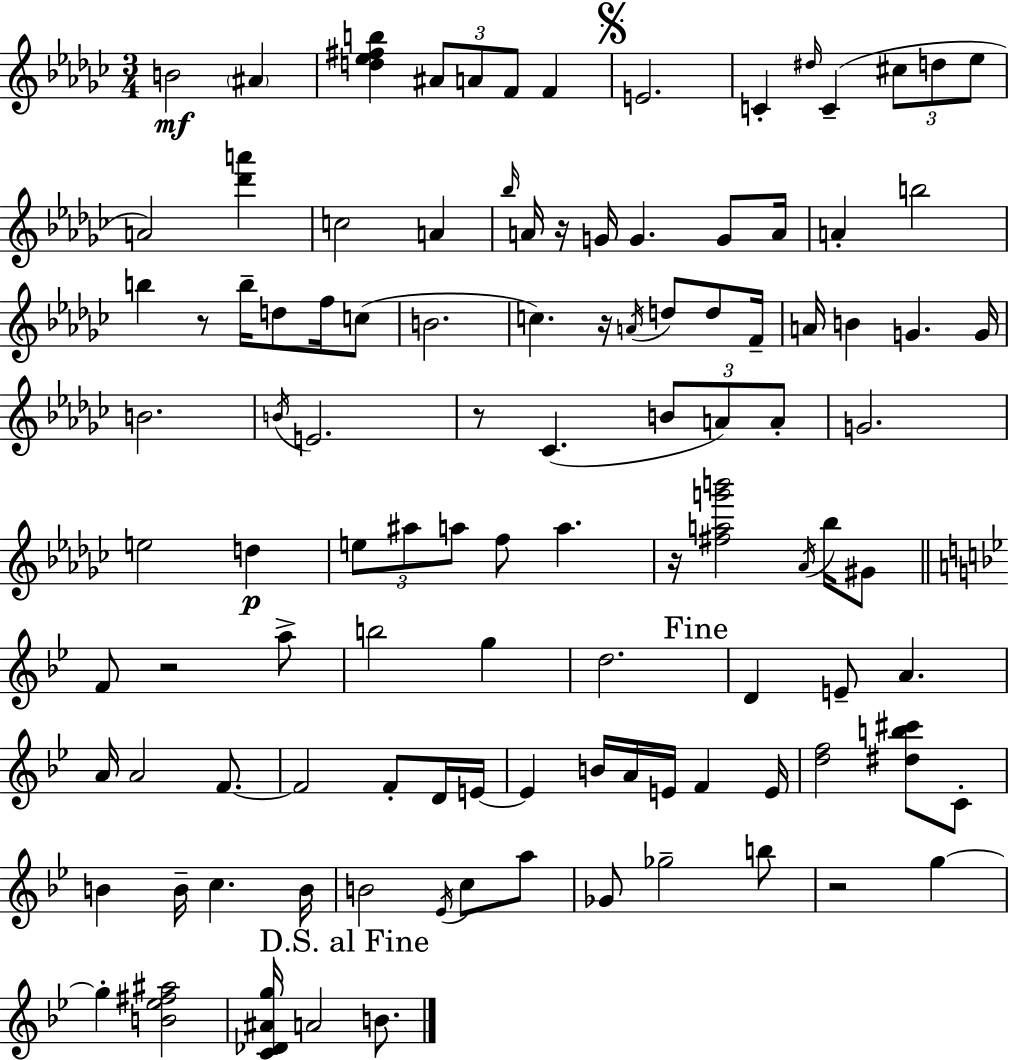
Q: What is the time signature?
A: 3/4